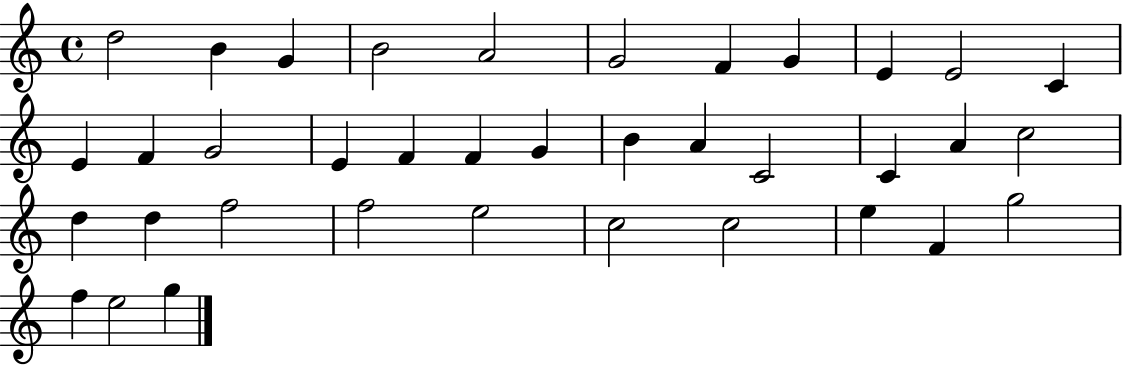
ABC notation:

X:1
T:
M:C
L:1/8
K:C
d4 B2 G2 | B4 A4 | G4 F2 G2 | E2 E4 C2 |
E2 F2 G4 | E2 F2 F2 G2 | B2 A2 C4 | C2 A2 c4 |
d2 d2 f4 | f4 e4 | c4 c4 | e2 F2 g4 |
f2 e4 g2 |]